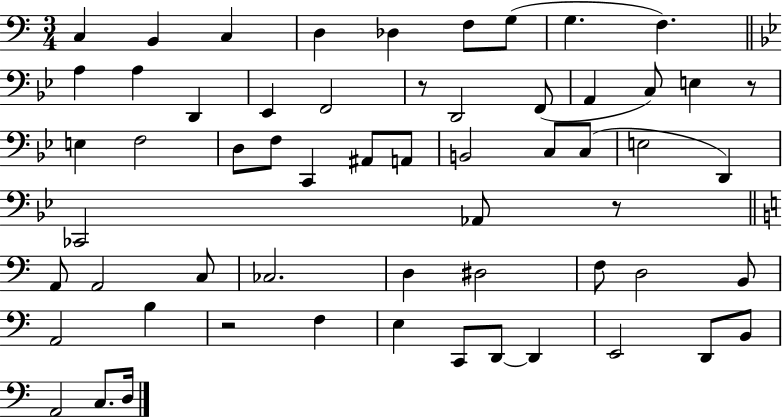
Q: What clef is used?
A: bass